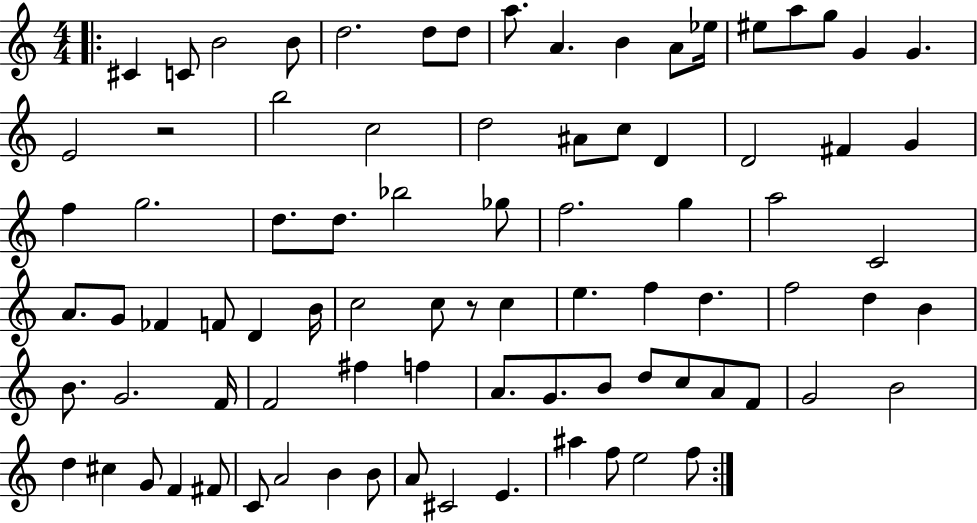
C#4/q C4/e B4/h B4/e D5/h. D5/e D5/e A5/e. A4/q. B4/q A4/e Eb5/s E#5/e A5/e G5/e G4/q G4/q. E4/h R/h B5/h C5/h D5/h A#4/e C5/e D4/q D4/h F#4/q G4/q F5/q G5/h. D5/e. D5/e. Bb5/h Gb5/e F5/h. G5/q A5/h C4/h A4/e. G4/e Fb4/q F4/e D4/q B4/s C5/h C5/e R/e C5/q E5/q. F5/q D5/q. F5/h D5/q B4/q B4/e. G4/h. F4/s F4/h F#5/q F5/q A4/e. G4/e. B4/e D5/e C5/e A4/e F4/e G4/h B4/h D5/q C#5/q G4/e F4/q F#4/e C4/e A4/h B4/q B4/e A4/e C#4/h E4/q. A#5/q F5/e E5/h F5/e